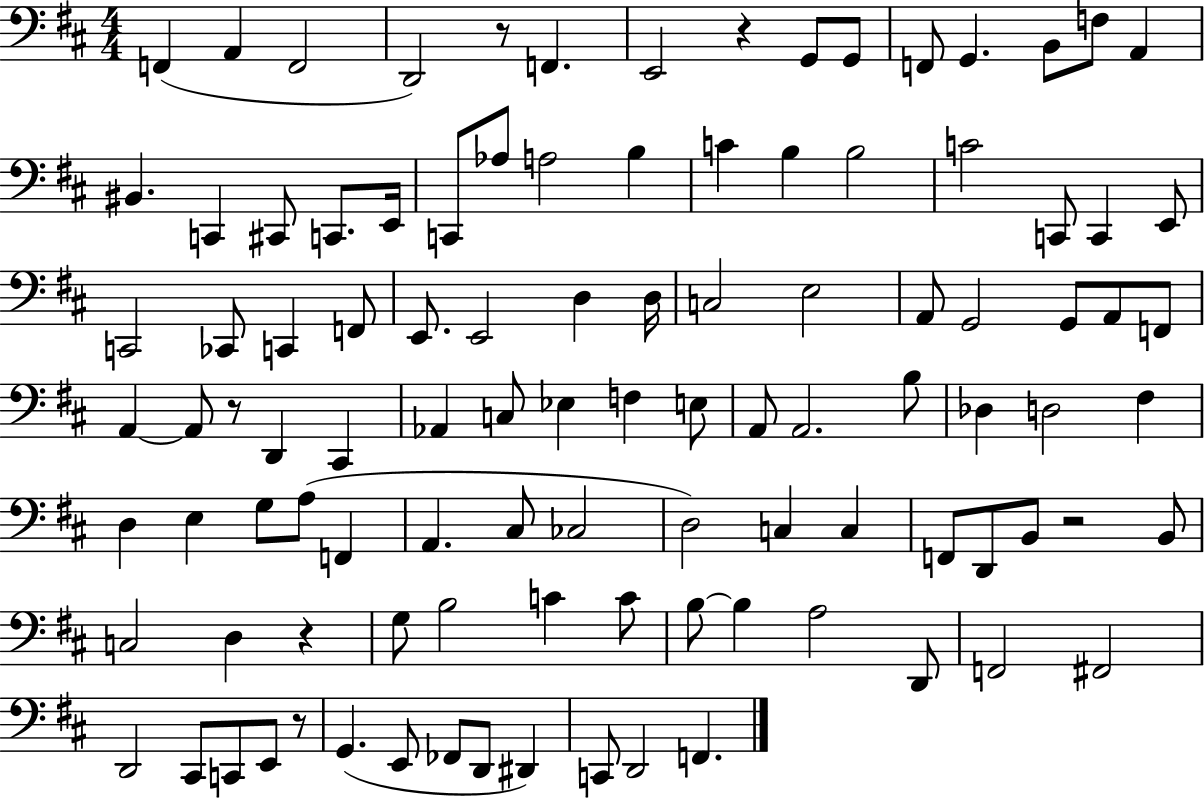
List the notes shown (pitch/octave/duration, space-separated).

F2/q A2/q F2/h D2/h R/e F2/q. E2/h R/q G2/e G2/e F2/e G2/q. B2/e F3/e A2/q B#2/q. C2/q C#2/e C2/e. E2/s C2/e Ab3/e A3/h B3/q C4/q B3/q B3/h C4/h C2/e C2/q E2/e C2/h Cb2/e C2/q F2/e E2/e. E2/h D3/q D3/s C3/h E3/h A2/e G2/h G2/e A2/e F2/e A2/q A2/e R/e D2/q C#2/q Ab2/q C3/e Eb3/q F3/q E3/e A2/e A2/h. B3/e Db3/q D3/h F#3/q D3/q E3/q G3/e A3/e F2/q A2/q. C#3/e Cb3/h D3/h C3/q C3/q F2/e D2/e B2/e R/h B2/e C3/h D3/q R/q G3/e B3/h C4/q C4/e B3/e B3/q A3/h D2/e F2/h F#2/h D2/h C#2/e C2/e E2/e R/e G2/q. E2/e Fb2/e D2/e D#2/q C2/e D2/h F2/q.